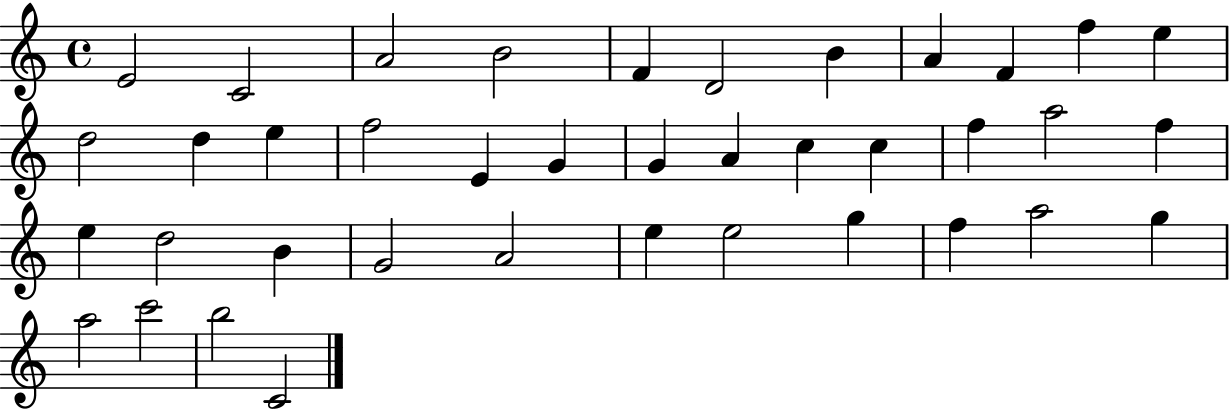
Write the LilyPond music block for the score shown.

{
  \clef treble
  \time 4/4
  \defaultTimeSignature
  \key c \major
  e'2 c'2 | a'2 b'2 | f'4 d'2 b'4 | a'4 f'4 f''4 e''4 | \break d''2 d''4 e''4 | f''2 e'4 g'4 | g'4 a'4 c''4 c''4 | f''4 a''2 f''4 | \break e''4 d''2 b'4 | g'2 a'2 | e''4 e''2 g''4 | f''4 a''2 g''4 | \break a''2 c'''2 | b''2 c'2 | \bar "|."
}